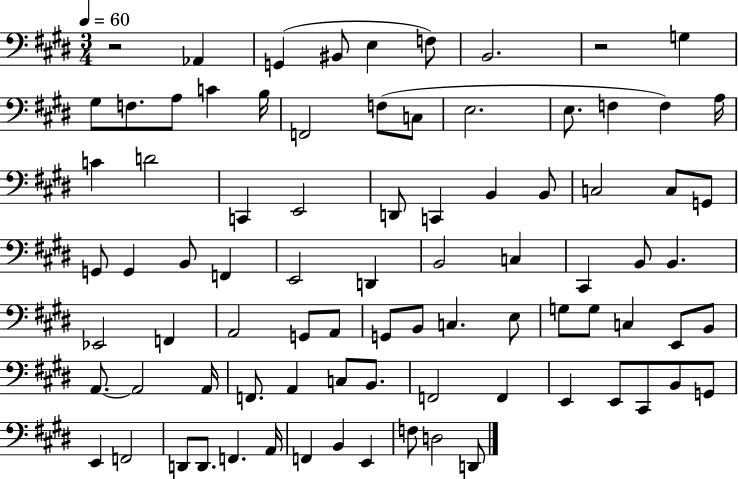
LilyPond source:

{
  \clef bass
  \numericTimeSignature
  \time 3/4
  \key e \major
  \tempo 4 = 60
  r2 aes,4 | g,4( bis,8 e4 f8) | b,2. | r2 g4 | \break gis8 f8. a8 c'4 b16 | f,2 f8( c8 | e2. | e8. f4 f4) a16 | \break c'4 d'2 | c,4 e,2 | d,8 c,4 b,4 b,8 | c2 c8 g,8 | \break g,8 g,4 b,8 f,4 | e,2 d,4 | b,2 c4 | cis,4 b,8 b,4. | \break ees,2 f,4 | a,2 g,8 a,8 | g,8 b,8 c4. e8 | g8 g8 c4 e,8 b,8 | \break a,8.~ a,2 a,16 | f,8. a,4 c8 b,8. | f,2 f,4 | e,4 e,8 cis,8 b,8 g,8 | \break e,4 f,2 | d,8 d,8. f,4. a,16 | f,4 b,4 e,4 | f8 d2 d,8 | \break \bar "|."
}